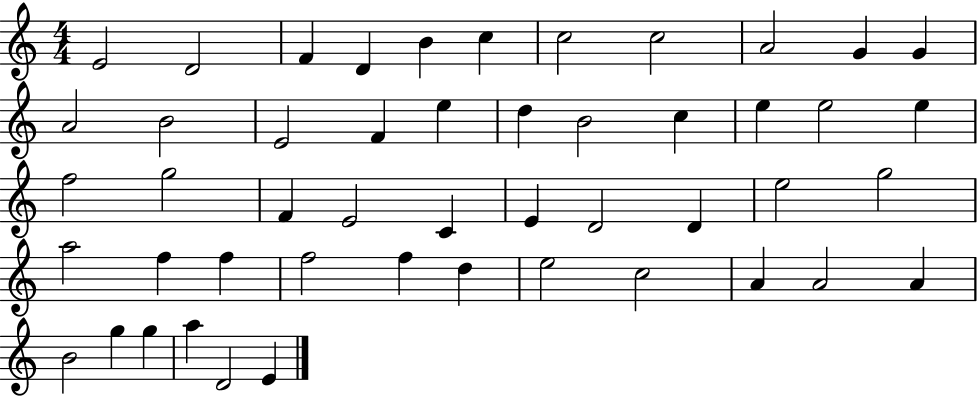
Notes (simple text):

E4/h D4/h F4/q D4/q B4/q C5/q C5/h C5/h A4/h G4/q G4/q A4/h B4/h E4/h F4/q E5/q D5/q B4/h C5/q E5/q E5/h E5/q F5/h G5/h F4/q E4/h C4/q E4/q D4/h D4/q E5/h G5/h A5/h F5/q F5/q F5/h F5/q D5/q E5/h C5/h A4/q A4/h A4/q B4/h G5/q G5/q A5/q D4/h E4/q